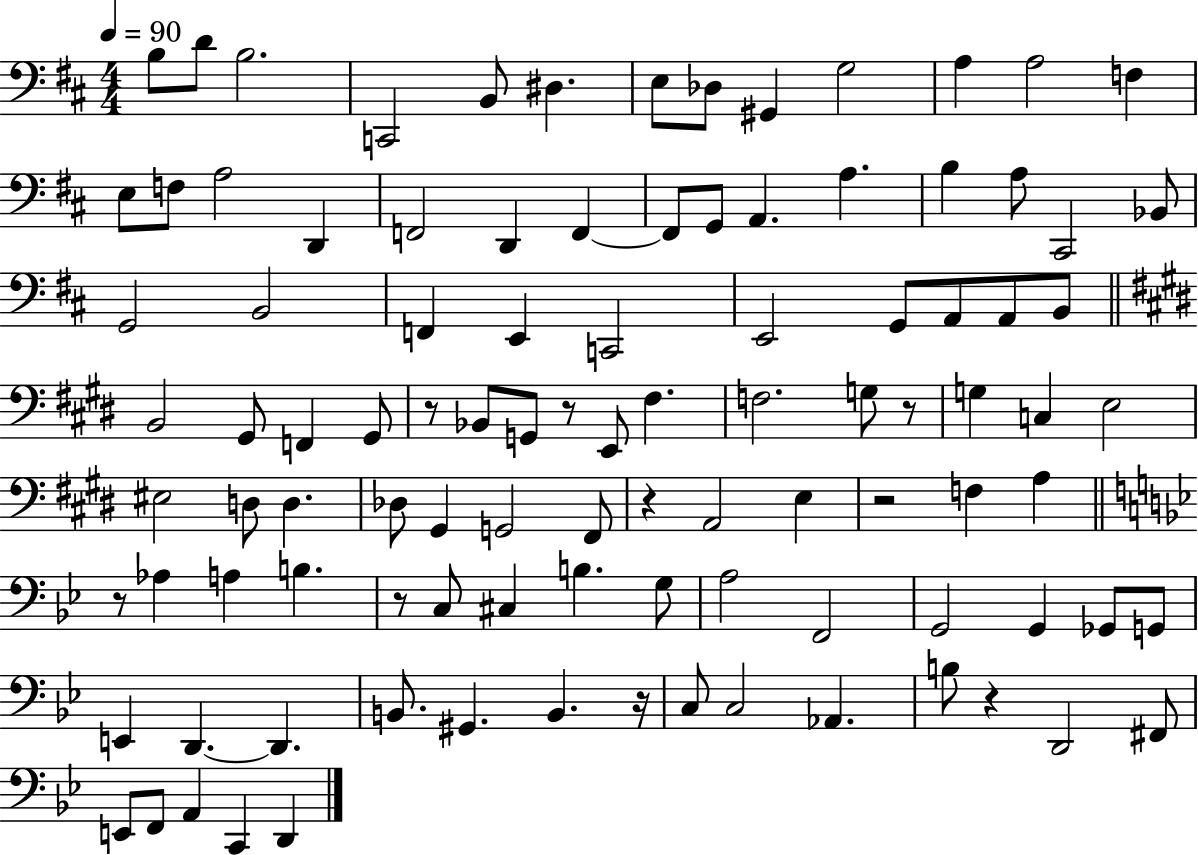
{
  \clef bass
  \numericTimeSignature
  \time 4/4
  \key d \major
  \tempo 4 = 90
  b8 d'8 b2. | c,2 b,8 dis4. | e8 des8 gis,4 g2 | a4 a2 f4 | \break e8 f8 a2 d,4 | f,2 d,4 f,4~ | f,8 g,8 a,4. a4. | b4 a8 cis,2 bes,8 | \break g,2 b,2 | f,4 e,4 c,2 | e,2 g,8 a,8 a,8 b,8 | \bar "||" \break \key e \major b,2 gis,8 f,4 gis,8 | r8 bes,8 g,8 r8 e,8 fis4. | f2. g8 r8 | g4 c4 e2 | \break eis2 d8 d4. | des8 gis,4 g,2 fis,8 | r4 a,2 e4 | r2 f4 a4 | \break \bar "||" \break \key g \minor r8 aes4 a4 b4. | r8 c8 cis4 b4. g8 | a2 f,2 | g,2 g,4 ges,8 g,8 | \break e,4 d,4.~ d,4. | b,8. gis,4. b,4. r16 | c8 c2 aes,4. | b8 r4 d,2 fis,8 | \break e,8 f,8 a,4 c,4 d,4 | \bar "|."
}